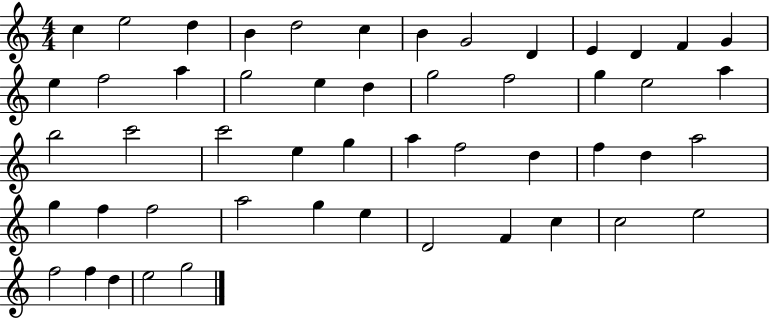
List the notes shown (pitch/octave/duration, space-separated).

C5/q E5/h D5/q B4/q D5/h C5/q B4/q G4/h D4/q E4/q D4/q F4/q G4/q E5/q F5/h A5/q G5/h E5/q D5/q G5/h F5/h G5/q E5/h A5/q B5/h C6/h C6/h E5/q G5/q A5/q F5/h D5/q F5/q D5/q A5/h G5/q F5/q F5/h A5/h G5/q E5/q D4/h F4/q C5/q C5/h E5/h F5/h F5/q D5/q E5/h G5/h